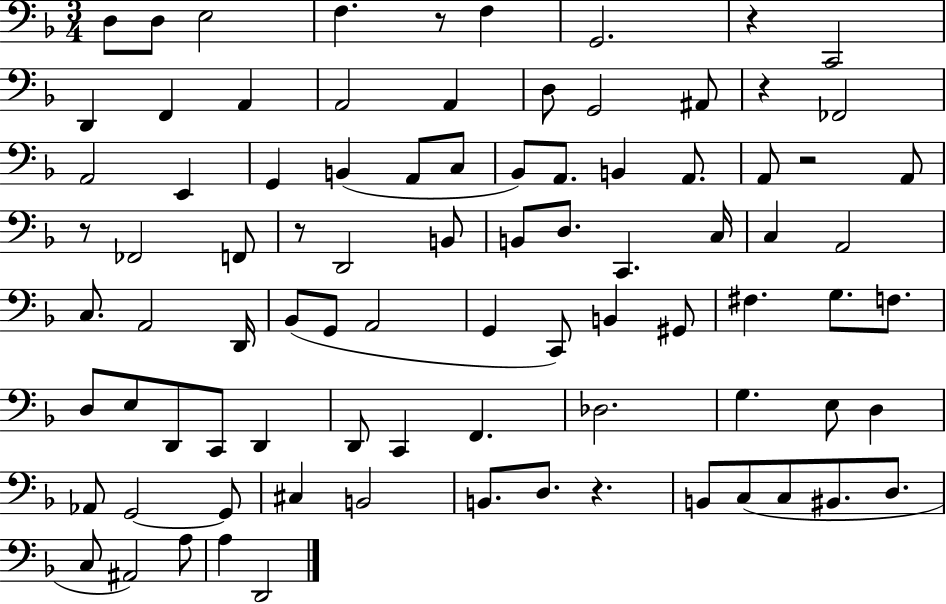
X:1
T:
M:3/4
L:1/8
K:F clef=bass
D, D, E,4 | F,3 z F,2 | G,,6 | z2 C,,4 |
D,,2 F,,2 A,,2 | A,,4 A,,2 | D, G,,4 ^A,, | z2 _F,,4 |
A,,4 E,,2 | G,,2 (=B,,2 A,, C, | B,,) A,,3/2 =B,,2 A,,3/2 | A,, z4 A,, |
z _F,,4 =F,, | z D,,4 =B,, | =B,, D,3/2 C,,3 C,/2 | C,2 A,,4 |
C,3/2 A,,4 D,,/2 | (B,, G,, A,,4 | G,,2 C,,) =B,,2 ^G,, | ^F,3 G,3/2 =F,3/2 |
D, E, D,, C,, D,,2 | D,, C,,2 F,,3 | _D,6 | G,3 E, D,2 |
_A,, G,,4- G,, | ^C,2 =B,,4 | =B,,3/2 D,3/2 z3 | =B,, (C, C, ^B,,3/2 D,3/2 |
C, ^A,,4) =A, | A,2 D,,4 |]